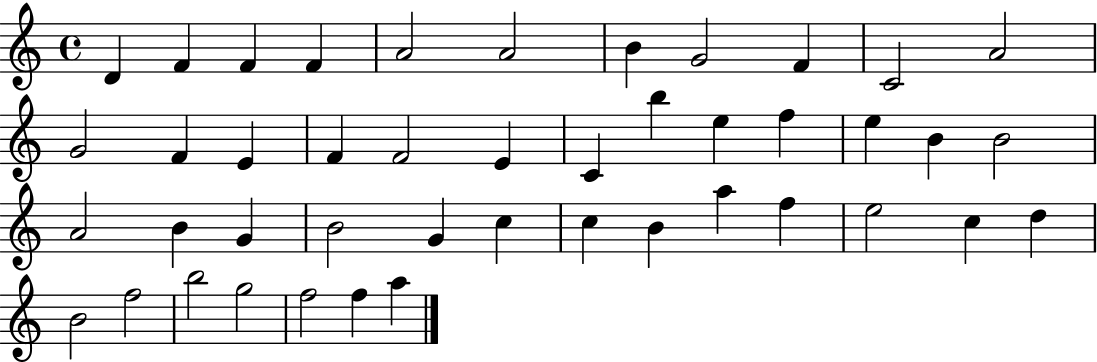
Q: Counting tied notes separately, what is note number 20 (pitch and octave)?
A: E5